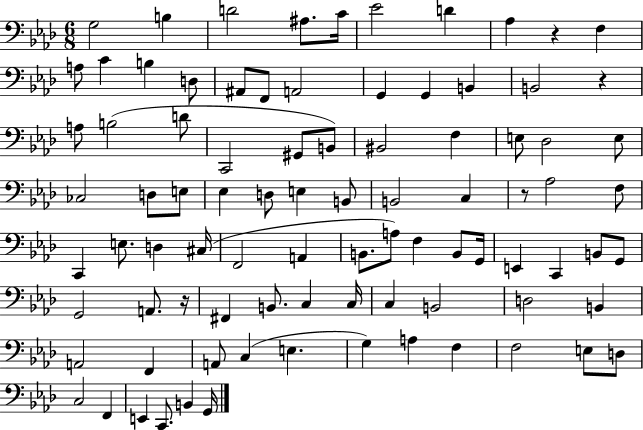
X:1
T:
M:6/8
L:1/8
K:Ab clef=bass
G,4 =B,2 | =D4 ^A,3/2 C/2 | E4 =D2 | A,2 z2 F,2 |
=A, C2 =B,2 =D, | ^A,, F,, =A,,4 | G,,2 G,,2 =B,,2 | =B,,4 z2 |
=A, (=B,4 =D | C,,4 ^G,, =B,,) | ^B,,4 F,2 | =E, D,4 =E, |
_C,4 =D, =E, | E,2 =D, =E,2 =B,, | =B,,4 C,2 | z A,4 F, |
C,,2 =E,3/2 =D,2 (^C,/2 | F,,4 =A,,2 | =B,,3/2 =A,) F,2 =B,, G,,/2 | =E,,2 C,,2 =B,, G,, |
G,,4 =A,,3/2 z/2 | ^F,,2 =B,,3/2 C,2 C,/2 | C,2 =B,,4 | =D,4 =B,,2 |
=A,,4 F,,2 | =A,, (C,2 =E,3 | G,2) =A,2 F,2 | F,4 =E, =D, |
C,4 F,,2 | =E,,2 C,,3/2 =B,,2 G,,/2 |]